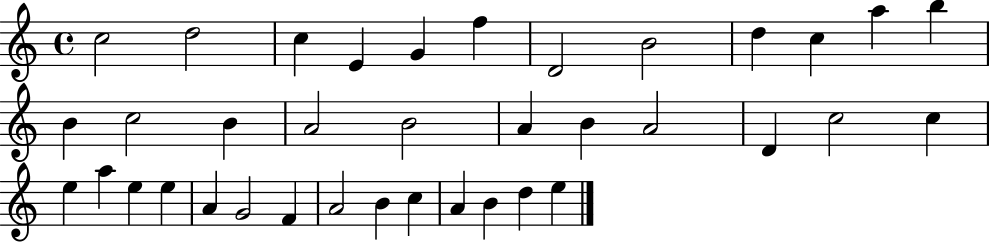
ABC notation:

X:1
T:
M:C
L:1/8
K:C
c4 d4 | c2 E2 G2 f2 | D4 B4 | d2 c2 a2 b2 |
B2 c4 B2 | A4 B4 | A2 B2 A4 | D2 c4 c2 |
e2 a2 e2 e2 | A2 G4 F2 | A4 B2 c2 | A2 B2 d2 e2 |]